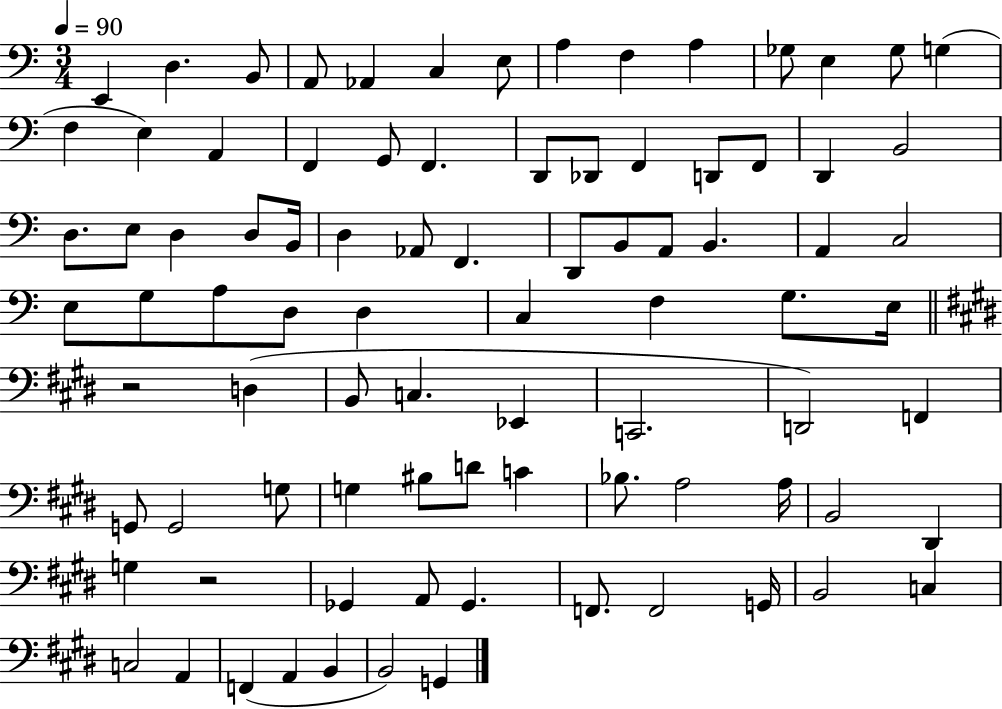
{
  \clef bass
  \numericTimeSignature
  \time 3/4
  \key c \major
  \tempo 4 = 90
  e,4 d4. b,8 | a,8 aes,4 c4 e8 | a4 f4 a4 | ges8 e4 ges8 g4( | \break f4 e4) a,4 | f,4 g,8 f,4. | d,8 des,8 f,4 d,8 f,8 | d,4 b,2 | \break d8. e8 d4 d8 b,16 | d4 aes,8 f,4. | d,8 b,8 a,8 b,4. | a,4 c2 | \break e8 g8 a8 d8 d4 | c4 f4 g8. e16 | \bar "||" \break \key e \major r2 d4( | b,8 c4. ees,4 | c,2. | d,2) f,4 | \break g,8 g,2 g8 | g4 bis8 d'8 c'4 | bes8. a2 a16 | b,2 dis,4 | \break g4 r2 | ges,4 a,8 ges,4. | f,8. f,2 g,16 | b,2 c4 | \break c2 a,4 | f,4( a,4 b,4 | b,2) g,4 | \bar "|."
}